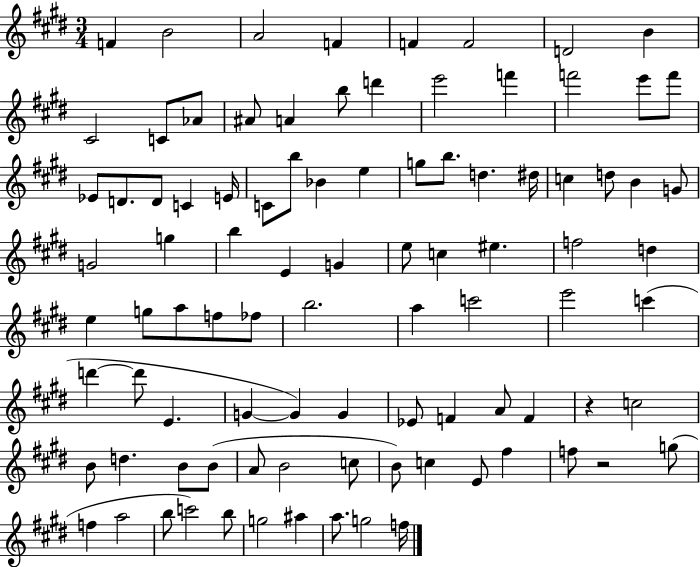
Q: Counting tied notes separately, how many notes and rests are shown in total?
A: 93